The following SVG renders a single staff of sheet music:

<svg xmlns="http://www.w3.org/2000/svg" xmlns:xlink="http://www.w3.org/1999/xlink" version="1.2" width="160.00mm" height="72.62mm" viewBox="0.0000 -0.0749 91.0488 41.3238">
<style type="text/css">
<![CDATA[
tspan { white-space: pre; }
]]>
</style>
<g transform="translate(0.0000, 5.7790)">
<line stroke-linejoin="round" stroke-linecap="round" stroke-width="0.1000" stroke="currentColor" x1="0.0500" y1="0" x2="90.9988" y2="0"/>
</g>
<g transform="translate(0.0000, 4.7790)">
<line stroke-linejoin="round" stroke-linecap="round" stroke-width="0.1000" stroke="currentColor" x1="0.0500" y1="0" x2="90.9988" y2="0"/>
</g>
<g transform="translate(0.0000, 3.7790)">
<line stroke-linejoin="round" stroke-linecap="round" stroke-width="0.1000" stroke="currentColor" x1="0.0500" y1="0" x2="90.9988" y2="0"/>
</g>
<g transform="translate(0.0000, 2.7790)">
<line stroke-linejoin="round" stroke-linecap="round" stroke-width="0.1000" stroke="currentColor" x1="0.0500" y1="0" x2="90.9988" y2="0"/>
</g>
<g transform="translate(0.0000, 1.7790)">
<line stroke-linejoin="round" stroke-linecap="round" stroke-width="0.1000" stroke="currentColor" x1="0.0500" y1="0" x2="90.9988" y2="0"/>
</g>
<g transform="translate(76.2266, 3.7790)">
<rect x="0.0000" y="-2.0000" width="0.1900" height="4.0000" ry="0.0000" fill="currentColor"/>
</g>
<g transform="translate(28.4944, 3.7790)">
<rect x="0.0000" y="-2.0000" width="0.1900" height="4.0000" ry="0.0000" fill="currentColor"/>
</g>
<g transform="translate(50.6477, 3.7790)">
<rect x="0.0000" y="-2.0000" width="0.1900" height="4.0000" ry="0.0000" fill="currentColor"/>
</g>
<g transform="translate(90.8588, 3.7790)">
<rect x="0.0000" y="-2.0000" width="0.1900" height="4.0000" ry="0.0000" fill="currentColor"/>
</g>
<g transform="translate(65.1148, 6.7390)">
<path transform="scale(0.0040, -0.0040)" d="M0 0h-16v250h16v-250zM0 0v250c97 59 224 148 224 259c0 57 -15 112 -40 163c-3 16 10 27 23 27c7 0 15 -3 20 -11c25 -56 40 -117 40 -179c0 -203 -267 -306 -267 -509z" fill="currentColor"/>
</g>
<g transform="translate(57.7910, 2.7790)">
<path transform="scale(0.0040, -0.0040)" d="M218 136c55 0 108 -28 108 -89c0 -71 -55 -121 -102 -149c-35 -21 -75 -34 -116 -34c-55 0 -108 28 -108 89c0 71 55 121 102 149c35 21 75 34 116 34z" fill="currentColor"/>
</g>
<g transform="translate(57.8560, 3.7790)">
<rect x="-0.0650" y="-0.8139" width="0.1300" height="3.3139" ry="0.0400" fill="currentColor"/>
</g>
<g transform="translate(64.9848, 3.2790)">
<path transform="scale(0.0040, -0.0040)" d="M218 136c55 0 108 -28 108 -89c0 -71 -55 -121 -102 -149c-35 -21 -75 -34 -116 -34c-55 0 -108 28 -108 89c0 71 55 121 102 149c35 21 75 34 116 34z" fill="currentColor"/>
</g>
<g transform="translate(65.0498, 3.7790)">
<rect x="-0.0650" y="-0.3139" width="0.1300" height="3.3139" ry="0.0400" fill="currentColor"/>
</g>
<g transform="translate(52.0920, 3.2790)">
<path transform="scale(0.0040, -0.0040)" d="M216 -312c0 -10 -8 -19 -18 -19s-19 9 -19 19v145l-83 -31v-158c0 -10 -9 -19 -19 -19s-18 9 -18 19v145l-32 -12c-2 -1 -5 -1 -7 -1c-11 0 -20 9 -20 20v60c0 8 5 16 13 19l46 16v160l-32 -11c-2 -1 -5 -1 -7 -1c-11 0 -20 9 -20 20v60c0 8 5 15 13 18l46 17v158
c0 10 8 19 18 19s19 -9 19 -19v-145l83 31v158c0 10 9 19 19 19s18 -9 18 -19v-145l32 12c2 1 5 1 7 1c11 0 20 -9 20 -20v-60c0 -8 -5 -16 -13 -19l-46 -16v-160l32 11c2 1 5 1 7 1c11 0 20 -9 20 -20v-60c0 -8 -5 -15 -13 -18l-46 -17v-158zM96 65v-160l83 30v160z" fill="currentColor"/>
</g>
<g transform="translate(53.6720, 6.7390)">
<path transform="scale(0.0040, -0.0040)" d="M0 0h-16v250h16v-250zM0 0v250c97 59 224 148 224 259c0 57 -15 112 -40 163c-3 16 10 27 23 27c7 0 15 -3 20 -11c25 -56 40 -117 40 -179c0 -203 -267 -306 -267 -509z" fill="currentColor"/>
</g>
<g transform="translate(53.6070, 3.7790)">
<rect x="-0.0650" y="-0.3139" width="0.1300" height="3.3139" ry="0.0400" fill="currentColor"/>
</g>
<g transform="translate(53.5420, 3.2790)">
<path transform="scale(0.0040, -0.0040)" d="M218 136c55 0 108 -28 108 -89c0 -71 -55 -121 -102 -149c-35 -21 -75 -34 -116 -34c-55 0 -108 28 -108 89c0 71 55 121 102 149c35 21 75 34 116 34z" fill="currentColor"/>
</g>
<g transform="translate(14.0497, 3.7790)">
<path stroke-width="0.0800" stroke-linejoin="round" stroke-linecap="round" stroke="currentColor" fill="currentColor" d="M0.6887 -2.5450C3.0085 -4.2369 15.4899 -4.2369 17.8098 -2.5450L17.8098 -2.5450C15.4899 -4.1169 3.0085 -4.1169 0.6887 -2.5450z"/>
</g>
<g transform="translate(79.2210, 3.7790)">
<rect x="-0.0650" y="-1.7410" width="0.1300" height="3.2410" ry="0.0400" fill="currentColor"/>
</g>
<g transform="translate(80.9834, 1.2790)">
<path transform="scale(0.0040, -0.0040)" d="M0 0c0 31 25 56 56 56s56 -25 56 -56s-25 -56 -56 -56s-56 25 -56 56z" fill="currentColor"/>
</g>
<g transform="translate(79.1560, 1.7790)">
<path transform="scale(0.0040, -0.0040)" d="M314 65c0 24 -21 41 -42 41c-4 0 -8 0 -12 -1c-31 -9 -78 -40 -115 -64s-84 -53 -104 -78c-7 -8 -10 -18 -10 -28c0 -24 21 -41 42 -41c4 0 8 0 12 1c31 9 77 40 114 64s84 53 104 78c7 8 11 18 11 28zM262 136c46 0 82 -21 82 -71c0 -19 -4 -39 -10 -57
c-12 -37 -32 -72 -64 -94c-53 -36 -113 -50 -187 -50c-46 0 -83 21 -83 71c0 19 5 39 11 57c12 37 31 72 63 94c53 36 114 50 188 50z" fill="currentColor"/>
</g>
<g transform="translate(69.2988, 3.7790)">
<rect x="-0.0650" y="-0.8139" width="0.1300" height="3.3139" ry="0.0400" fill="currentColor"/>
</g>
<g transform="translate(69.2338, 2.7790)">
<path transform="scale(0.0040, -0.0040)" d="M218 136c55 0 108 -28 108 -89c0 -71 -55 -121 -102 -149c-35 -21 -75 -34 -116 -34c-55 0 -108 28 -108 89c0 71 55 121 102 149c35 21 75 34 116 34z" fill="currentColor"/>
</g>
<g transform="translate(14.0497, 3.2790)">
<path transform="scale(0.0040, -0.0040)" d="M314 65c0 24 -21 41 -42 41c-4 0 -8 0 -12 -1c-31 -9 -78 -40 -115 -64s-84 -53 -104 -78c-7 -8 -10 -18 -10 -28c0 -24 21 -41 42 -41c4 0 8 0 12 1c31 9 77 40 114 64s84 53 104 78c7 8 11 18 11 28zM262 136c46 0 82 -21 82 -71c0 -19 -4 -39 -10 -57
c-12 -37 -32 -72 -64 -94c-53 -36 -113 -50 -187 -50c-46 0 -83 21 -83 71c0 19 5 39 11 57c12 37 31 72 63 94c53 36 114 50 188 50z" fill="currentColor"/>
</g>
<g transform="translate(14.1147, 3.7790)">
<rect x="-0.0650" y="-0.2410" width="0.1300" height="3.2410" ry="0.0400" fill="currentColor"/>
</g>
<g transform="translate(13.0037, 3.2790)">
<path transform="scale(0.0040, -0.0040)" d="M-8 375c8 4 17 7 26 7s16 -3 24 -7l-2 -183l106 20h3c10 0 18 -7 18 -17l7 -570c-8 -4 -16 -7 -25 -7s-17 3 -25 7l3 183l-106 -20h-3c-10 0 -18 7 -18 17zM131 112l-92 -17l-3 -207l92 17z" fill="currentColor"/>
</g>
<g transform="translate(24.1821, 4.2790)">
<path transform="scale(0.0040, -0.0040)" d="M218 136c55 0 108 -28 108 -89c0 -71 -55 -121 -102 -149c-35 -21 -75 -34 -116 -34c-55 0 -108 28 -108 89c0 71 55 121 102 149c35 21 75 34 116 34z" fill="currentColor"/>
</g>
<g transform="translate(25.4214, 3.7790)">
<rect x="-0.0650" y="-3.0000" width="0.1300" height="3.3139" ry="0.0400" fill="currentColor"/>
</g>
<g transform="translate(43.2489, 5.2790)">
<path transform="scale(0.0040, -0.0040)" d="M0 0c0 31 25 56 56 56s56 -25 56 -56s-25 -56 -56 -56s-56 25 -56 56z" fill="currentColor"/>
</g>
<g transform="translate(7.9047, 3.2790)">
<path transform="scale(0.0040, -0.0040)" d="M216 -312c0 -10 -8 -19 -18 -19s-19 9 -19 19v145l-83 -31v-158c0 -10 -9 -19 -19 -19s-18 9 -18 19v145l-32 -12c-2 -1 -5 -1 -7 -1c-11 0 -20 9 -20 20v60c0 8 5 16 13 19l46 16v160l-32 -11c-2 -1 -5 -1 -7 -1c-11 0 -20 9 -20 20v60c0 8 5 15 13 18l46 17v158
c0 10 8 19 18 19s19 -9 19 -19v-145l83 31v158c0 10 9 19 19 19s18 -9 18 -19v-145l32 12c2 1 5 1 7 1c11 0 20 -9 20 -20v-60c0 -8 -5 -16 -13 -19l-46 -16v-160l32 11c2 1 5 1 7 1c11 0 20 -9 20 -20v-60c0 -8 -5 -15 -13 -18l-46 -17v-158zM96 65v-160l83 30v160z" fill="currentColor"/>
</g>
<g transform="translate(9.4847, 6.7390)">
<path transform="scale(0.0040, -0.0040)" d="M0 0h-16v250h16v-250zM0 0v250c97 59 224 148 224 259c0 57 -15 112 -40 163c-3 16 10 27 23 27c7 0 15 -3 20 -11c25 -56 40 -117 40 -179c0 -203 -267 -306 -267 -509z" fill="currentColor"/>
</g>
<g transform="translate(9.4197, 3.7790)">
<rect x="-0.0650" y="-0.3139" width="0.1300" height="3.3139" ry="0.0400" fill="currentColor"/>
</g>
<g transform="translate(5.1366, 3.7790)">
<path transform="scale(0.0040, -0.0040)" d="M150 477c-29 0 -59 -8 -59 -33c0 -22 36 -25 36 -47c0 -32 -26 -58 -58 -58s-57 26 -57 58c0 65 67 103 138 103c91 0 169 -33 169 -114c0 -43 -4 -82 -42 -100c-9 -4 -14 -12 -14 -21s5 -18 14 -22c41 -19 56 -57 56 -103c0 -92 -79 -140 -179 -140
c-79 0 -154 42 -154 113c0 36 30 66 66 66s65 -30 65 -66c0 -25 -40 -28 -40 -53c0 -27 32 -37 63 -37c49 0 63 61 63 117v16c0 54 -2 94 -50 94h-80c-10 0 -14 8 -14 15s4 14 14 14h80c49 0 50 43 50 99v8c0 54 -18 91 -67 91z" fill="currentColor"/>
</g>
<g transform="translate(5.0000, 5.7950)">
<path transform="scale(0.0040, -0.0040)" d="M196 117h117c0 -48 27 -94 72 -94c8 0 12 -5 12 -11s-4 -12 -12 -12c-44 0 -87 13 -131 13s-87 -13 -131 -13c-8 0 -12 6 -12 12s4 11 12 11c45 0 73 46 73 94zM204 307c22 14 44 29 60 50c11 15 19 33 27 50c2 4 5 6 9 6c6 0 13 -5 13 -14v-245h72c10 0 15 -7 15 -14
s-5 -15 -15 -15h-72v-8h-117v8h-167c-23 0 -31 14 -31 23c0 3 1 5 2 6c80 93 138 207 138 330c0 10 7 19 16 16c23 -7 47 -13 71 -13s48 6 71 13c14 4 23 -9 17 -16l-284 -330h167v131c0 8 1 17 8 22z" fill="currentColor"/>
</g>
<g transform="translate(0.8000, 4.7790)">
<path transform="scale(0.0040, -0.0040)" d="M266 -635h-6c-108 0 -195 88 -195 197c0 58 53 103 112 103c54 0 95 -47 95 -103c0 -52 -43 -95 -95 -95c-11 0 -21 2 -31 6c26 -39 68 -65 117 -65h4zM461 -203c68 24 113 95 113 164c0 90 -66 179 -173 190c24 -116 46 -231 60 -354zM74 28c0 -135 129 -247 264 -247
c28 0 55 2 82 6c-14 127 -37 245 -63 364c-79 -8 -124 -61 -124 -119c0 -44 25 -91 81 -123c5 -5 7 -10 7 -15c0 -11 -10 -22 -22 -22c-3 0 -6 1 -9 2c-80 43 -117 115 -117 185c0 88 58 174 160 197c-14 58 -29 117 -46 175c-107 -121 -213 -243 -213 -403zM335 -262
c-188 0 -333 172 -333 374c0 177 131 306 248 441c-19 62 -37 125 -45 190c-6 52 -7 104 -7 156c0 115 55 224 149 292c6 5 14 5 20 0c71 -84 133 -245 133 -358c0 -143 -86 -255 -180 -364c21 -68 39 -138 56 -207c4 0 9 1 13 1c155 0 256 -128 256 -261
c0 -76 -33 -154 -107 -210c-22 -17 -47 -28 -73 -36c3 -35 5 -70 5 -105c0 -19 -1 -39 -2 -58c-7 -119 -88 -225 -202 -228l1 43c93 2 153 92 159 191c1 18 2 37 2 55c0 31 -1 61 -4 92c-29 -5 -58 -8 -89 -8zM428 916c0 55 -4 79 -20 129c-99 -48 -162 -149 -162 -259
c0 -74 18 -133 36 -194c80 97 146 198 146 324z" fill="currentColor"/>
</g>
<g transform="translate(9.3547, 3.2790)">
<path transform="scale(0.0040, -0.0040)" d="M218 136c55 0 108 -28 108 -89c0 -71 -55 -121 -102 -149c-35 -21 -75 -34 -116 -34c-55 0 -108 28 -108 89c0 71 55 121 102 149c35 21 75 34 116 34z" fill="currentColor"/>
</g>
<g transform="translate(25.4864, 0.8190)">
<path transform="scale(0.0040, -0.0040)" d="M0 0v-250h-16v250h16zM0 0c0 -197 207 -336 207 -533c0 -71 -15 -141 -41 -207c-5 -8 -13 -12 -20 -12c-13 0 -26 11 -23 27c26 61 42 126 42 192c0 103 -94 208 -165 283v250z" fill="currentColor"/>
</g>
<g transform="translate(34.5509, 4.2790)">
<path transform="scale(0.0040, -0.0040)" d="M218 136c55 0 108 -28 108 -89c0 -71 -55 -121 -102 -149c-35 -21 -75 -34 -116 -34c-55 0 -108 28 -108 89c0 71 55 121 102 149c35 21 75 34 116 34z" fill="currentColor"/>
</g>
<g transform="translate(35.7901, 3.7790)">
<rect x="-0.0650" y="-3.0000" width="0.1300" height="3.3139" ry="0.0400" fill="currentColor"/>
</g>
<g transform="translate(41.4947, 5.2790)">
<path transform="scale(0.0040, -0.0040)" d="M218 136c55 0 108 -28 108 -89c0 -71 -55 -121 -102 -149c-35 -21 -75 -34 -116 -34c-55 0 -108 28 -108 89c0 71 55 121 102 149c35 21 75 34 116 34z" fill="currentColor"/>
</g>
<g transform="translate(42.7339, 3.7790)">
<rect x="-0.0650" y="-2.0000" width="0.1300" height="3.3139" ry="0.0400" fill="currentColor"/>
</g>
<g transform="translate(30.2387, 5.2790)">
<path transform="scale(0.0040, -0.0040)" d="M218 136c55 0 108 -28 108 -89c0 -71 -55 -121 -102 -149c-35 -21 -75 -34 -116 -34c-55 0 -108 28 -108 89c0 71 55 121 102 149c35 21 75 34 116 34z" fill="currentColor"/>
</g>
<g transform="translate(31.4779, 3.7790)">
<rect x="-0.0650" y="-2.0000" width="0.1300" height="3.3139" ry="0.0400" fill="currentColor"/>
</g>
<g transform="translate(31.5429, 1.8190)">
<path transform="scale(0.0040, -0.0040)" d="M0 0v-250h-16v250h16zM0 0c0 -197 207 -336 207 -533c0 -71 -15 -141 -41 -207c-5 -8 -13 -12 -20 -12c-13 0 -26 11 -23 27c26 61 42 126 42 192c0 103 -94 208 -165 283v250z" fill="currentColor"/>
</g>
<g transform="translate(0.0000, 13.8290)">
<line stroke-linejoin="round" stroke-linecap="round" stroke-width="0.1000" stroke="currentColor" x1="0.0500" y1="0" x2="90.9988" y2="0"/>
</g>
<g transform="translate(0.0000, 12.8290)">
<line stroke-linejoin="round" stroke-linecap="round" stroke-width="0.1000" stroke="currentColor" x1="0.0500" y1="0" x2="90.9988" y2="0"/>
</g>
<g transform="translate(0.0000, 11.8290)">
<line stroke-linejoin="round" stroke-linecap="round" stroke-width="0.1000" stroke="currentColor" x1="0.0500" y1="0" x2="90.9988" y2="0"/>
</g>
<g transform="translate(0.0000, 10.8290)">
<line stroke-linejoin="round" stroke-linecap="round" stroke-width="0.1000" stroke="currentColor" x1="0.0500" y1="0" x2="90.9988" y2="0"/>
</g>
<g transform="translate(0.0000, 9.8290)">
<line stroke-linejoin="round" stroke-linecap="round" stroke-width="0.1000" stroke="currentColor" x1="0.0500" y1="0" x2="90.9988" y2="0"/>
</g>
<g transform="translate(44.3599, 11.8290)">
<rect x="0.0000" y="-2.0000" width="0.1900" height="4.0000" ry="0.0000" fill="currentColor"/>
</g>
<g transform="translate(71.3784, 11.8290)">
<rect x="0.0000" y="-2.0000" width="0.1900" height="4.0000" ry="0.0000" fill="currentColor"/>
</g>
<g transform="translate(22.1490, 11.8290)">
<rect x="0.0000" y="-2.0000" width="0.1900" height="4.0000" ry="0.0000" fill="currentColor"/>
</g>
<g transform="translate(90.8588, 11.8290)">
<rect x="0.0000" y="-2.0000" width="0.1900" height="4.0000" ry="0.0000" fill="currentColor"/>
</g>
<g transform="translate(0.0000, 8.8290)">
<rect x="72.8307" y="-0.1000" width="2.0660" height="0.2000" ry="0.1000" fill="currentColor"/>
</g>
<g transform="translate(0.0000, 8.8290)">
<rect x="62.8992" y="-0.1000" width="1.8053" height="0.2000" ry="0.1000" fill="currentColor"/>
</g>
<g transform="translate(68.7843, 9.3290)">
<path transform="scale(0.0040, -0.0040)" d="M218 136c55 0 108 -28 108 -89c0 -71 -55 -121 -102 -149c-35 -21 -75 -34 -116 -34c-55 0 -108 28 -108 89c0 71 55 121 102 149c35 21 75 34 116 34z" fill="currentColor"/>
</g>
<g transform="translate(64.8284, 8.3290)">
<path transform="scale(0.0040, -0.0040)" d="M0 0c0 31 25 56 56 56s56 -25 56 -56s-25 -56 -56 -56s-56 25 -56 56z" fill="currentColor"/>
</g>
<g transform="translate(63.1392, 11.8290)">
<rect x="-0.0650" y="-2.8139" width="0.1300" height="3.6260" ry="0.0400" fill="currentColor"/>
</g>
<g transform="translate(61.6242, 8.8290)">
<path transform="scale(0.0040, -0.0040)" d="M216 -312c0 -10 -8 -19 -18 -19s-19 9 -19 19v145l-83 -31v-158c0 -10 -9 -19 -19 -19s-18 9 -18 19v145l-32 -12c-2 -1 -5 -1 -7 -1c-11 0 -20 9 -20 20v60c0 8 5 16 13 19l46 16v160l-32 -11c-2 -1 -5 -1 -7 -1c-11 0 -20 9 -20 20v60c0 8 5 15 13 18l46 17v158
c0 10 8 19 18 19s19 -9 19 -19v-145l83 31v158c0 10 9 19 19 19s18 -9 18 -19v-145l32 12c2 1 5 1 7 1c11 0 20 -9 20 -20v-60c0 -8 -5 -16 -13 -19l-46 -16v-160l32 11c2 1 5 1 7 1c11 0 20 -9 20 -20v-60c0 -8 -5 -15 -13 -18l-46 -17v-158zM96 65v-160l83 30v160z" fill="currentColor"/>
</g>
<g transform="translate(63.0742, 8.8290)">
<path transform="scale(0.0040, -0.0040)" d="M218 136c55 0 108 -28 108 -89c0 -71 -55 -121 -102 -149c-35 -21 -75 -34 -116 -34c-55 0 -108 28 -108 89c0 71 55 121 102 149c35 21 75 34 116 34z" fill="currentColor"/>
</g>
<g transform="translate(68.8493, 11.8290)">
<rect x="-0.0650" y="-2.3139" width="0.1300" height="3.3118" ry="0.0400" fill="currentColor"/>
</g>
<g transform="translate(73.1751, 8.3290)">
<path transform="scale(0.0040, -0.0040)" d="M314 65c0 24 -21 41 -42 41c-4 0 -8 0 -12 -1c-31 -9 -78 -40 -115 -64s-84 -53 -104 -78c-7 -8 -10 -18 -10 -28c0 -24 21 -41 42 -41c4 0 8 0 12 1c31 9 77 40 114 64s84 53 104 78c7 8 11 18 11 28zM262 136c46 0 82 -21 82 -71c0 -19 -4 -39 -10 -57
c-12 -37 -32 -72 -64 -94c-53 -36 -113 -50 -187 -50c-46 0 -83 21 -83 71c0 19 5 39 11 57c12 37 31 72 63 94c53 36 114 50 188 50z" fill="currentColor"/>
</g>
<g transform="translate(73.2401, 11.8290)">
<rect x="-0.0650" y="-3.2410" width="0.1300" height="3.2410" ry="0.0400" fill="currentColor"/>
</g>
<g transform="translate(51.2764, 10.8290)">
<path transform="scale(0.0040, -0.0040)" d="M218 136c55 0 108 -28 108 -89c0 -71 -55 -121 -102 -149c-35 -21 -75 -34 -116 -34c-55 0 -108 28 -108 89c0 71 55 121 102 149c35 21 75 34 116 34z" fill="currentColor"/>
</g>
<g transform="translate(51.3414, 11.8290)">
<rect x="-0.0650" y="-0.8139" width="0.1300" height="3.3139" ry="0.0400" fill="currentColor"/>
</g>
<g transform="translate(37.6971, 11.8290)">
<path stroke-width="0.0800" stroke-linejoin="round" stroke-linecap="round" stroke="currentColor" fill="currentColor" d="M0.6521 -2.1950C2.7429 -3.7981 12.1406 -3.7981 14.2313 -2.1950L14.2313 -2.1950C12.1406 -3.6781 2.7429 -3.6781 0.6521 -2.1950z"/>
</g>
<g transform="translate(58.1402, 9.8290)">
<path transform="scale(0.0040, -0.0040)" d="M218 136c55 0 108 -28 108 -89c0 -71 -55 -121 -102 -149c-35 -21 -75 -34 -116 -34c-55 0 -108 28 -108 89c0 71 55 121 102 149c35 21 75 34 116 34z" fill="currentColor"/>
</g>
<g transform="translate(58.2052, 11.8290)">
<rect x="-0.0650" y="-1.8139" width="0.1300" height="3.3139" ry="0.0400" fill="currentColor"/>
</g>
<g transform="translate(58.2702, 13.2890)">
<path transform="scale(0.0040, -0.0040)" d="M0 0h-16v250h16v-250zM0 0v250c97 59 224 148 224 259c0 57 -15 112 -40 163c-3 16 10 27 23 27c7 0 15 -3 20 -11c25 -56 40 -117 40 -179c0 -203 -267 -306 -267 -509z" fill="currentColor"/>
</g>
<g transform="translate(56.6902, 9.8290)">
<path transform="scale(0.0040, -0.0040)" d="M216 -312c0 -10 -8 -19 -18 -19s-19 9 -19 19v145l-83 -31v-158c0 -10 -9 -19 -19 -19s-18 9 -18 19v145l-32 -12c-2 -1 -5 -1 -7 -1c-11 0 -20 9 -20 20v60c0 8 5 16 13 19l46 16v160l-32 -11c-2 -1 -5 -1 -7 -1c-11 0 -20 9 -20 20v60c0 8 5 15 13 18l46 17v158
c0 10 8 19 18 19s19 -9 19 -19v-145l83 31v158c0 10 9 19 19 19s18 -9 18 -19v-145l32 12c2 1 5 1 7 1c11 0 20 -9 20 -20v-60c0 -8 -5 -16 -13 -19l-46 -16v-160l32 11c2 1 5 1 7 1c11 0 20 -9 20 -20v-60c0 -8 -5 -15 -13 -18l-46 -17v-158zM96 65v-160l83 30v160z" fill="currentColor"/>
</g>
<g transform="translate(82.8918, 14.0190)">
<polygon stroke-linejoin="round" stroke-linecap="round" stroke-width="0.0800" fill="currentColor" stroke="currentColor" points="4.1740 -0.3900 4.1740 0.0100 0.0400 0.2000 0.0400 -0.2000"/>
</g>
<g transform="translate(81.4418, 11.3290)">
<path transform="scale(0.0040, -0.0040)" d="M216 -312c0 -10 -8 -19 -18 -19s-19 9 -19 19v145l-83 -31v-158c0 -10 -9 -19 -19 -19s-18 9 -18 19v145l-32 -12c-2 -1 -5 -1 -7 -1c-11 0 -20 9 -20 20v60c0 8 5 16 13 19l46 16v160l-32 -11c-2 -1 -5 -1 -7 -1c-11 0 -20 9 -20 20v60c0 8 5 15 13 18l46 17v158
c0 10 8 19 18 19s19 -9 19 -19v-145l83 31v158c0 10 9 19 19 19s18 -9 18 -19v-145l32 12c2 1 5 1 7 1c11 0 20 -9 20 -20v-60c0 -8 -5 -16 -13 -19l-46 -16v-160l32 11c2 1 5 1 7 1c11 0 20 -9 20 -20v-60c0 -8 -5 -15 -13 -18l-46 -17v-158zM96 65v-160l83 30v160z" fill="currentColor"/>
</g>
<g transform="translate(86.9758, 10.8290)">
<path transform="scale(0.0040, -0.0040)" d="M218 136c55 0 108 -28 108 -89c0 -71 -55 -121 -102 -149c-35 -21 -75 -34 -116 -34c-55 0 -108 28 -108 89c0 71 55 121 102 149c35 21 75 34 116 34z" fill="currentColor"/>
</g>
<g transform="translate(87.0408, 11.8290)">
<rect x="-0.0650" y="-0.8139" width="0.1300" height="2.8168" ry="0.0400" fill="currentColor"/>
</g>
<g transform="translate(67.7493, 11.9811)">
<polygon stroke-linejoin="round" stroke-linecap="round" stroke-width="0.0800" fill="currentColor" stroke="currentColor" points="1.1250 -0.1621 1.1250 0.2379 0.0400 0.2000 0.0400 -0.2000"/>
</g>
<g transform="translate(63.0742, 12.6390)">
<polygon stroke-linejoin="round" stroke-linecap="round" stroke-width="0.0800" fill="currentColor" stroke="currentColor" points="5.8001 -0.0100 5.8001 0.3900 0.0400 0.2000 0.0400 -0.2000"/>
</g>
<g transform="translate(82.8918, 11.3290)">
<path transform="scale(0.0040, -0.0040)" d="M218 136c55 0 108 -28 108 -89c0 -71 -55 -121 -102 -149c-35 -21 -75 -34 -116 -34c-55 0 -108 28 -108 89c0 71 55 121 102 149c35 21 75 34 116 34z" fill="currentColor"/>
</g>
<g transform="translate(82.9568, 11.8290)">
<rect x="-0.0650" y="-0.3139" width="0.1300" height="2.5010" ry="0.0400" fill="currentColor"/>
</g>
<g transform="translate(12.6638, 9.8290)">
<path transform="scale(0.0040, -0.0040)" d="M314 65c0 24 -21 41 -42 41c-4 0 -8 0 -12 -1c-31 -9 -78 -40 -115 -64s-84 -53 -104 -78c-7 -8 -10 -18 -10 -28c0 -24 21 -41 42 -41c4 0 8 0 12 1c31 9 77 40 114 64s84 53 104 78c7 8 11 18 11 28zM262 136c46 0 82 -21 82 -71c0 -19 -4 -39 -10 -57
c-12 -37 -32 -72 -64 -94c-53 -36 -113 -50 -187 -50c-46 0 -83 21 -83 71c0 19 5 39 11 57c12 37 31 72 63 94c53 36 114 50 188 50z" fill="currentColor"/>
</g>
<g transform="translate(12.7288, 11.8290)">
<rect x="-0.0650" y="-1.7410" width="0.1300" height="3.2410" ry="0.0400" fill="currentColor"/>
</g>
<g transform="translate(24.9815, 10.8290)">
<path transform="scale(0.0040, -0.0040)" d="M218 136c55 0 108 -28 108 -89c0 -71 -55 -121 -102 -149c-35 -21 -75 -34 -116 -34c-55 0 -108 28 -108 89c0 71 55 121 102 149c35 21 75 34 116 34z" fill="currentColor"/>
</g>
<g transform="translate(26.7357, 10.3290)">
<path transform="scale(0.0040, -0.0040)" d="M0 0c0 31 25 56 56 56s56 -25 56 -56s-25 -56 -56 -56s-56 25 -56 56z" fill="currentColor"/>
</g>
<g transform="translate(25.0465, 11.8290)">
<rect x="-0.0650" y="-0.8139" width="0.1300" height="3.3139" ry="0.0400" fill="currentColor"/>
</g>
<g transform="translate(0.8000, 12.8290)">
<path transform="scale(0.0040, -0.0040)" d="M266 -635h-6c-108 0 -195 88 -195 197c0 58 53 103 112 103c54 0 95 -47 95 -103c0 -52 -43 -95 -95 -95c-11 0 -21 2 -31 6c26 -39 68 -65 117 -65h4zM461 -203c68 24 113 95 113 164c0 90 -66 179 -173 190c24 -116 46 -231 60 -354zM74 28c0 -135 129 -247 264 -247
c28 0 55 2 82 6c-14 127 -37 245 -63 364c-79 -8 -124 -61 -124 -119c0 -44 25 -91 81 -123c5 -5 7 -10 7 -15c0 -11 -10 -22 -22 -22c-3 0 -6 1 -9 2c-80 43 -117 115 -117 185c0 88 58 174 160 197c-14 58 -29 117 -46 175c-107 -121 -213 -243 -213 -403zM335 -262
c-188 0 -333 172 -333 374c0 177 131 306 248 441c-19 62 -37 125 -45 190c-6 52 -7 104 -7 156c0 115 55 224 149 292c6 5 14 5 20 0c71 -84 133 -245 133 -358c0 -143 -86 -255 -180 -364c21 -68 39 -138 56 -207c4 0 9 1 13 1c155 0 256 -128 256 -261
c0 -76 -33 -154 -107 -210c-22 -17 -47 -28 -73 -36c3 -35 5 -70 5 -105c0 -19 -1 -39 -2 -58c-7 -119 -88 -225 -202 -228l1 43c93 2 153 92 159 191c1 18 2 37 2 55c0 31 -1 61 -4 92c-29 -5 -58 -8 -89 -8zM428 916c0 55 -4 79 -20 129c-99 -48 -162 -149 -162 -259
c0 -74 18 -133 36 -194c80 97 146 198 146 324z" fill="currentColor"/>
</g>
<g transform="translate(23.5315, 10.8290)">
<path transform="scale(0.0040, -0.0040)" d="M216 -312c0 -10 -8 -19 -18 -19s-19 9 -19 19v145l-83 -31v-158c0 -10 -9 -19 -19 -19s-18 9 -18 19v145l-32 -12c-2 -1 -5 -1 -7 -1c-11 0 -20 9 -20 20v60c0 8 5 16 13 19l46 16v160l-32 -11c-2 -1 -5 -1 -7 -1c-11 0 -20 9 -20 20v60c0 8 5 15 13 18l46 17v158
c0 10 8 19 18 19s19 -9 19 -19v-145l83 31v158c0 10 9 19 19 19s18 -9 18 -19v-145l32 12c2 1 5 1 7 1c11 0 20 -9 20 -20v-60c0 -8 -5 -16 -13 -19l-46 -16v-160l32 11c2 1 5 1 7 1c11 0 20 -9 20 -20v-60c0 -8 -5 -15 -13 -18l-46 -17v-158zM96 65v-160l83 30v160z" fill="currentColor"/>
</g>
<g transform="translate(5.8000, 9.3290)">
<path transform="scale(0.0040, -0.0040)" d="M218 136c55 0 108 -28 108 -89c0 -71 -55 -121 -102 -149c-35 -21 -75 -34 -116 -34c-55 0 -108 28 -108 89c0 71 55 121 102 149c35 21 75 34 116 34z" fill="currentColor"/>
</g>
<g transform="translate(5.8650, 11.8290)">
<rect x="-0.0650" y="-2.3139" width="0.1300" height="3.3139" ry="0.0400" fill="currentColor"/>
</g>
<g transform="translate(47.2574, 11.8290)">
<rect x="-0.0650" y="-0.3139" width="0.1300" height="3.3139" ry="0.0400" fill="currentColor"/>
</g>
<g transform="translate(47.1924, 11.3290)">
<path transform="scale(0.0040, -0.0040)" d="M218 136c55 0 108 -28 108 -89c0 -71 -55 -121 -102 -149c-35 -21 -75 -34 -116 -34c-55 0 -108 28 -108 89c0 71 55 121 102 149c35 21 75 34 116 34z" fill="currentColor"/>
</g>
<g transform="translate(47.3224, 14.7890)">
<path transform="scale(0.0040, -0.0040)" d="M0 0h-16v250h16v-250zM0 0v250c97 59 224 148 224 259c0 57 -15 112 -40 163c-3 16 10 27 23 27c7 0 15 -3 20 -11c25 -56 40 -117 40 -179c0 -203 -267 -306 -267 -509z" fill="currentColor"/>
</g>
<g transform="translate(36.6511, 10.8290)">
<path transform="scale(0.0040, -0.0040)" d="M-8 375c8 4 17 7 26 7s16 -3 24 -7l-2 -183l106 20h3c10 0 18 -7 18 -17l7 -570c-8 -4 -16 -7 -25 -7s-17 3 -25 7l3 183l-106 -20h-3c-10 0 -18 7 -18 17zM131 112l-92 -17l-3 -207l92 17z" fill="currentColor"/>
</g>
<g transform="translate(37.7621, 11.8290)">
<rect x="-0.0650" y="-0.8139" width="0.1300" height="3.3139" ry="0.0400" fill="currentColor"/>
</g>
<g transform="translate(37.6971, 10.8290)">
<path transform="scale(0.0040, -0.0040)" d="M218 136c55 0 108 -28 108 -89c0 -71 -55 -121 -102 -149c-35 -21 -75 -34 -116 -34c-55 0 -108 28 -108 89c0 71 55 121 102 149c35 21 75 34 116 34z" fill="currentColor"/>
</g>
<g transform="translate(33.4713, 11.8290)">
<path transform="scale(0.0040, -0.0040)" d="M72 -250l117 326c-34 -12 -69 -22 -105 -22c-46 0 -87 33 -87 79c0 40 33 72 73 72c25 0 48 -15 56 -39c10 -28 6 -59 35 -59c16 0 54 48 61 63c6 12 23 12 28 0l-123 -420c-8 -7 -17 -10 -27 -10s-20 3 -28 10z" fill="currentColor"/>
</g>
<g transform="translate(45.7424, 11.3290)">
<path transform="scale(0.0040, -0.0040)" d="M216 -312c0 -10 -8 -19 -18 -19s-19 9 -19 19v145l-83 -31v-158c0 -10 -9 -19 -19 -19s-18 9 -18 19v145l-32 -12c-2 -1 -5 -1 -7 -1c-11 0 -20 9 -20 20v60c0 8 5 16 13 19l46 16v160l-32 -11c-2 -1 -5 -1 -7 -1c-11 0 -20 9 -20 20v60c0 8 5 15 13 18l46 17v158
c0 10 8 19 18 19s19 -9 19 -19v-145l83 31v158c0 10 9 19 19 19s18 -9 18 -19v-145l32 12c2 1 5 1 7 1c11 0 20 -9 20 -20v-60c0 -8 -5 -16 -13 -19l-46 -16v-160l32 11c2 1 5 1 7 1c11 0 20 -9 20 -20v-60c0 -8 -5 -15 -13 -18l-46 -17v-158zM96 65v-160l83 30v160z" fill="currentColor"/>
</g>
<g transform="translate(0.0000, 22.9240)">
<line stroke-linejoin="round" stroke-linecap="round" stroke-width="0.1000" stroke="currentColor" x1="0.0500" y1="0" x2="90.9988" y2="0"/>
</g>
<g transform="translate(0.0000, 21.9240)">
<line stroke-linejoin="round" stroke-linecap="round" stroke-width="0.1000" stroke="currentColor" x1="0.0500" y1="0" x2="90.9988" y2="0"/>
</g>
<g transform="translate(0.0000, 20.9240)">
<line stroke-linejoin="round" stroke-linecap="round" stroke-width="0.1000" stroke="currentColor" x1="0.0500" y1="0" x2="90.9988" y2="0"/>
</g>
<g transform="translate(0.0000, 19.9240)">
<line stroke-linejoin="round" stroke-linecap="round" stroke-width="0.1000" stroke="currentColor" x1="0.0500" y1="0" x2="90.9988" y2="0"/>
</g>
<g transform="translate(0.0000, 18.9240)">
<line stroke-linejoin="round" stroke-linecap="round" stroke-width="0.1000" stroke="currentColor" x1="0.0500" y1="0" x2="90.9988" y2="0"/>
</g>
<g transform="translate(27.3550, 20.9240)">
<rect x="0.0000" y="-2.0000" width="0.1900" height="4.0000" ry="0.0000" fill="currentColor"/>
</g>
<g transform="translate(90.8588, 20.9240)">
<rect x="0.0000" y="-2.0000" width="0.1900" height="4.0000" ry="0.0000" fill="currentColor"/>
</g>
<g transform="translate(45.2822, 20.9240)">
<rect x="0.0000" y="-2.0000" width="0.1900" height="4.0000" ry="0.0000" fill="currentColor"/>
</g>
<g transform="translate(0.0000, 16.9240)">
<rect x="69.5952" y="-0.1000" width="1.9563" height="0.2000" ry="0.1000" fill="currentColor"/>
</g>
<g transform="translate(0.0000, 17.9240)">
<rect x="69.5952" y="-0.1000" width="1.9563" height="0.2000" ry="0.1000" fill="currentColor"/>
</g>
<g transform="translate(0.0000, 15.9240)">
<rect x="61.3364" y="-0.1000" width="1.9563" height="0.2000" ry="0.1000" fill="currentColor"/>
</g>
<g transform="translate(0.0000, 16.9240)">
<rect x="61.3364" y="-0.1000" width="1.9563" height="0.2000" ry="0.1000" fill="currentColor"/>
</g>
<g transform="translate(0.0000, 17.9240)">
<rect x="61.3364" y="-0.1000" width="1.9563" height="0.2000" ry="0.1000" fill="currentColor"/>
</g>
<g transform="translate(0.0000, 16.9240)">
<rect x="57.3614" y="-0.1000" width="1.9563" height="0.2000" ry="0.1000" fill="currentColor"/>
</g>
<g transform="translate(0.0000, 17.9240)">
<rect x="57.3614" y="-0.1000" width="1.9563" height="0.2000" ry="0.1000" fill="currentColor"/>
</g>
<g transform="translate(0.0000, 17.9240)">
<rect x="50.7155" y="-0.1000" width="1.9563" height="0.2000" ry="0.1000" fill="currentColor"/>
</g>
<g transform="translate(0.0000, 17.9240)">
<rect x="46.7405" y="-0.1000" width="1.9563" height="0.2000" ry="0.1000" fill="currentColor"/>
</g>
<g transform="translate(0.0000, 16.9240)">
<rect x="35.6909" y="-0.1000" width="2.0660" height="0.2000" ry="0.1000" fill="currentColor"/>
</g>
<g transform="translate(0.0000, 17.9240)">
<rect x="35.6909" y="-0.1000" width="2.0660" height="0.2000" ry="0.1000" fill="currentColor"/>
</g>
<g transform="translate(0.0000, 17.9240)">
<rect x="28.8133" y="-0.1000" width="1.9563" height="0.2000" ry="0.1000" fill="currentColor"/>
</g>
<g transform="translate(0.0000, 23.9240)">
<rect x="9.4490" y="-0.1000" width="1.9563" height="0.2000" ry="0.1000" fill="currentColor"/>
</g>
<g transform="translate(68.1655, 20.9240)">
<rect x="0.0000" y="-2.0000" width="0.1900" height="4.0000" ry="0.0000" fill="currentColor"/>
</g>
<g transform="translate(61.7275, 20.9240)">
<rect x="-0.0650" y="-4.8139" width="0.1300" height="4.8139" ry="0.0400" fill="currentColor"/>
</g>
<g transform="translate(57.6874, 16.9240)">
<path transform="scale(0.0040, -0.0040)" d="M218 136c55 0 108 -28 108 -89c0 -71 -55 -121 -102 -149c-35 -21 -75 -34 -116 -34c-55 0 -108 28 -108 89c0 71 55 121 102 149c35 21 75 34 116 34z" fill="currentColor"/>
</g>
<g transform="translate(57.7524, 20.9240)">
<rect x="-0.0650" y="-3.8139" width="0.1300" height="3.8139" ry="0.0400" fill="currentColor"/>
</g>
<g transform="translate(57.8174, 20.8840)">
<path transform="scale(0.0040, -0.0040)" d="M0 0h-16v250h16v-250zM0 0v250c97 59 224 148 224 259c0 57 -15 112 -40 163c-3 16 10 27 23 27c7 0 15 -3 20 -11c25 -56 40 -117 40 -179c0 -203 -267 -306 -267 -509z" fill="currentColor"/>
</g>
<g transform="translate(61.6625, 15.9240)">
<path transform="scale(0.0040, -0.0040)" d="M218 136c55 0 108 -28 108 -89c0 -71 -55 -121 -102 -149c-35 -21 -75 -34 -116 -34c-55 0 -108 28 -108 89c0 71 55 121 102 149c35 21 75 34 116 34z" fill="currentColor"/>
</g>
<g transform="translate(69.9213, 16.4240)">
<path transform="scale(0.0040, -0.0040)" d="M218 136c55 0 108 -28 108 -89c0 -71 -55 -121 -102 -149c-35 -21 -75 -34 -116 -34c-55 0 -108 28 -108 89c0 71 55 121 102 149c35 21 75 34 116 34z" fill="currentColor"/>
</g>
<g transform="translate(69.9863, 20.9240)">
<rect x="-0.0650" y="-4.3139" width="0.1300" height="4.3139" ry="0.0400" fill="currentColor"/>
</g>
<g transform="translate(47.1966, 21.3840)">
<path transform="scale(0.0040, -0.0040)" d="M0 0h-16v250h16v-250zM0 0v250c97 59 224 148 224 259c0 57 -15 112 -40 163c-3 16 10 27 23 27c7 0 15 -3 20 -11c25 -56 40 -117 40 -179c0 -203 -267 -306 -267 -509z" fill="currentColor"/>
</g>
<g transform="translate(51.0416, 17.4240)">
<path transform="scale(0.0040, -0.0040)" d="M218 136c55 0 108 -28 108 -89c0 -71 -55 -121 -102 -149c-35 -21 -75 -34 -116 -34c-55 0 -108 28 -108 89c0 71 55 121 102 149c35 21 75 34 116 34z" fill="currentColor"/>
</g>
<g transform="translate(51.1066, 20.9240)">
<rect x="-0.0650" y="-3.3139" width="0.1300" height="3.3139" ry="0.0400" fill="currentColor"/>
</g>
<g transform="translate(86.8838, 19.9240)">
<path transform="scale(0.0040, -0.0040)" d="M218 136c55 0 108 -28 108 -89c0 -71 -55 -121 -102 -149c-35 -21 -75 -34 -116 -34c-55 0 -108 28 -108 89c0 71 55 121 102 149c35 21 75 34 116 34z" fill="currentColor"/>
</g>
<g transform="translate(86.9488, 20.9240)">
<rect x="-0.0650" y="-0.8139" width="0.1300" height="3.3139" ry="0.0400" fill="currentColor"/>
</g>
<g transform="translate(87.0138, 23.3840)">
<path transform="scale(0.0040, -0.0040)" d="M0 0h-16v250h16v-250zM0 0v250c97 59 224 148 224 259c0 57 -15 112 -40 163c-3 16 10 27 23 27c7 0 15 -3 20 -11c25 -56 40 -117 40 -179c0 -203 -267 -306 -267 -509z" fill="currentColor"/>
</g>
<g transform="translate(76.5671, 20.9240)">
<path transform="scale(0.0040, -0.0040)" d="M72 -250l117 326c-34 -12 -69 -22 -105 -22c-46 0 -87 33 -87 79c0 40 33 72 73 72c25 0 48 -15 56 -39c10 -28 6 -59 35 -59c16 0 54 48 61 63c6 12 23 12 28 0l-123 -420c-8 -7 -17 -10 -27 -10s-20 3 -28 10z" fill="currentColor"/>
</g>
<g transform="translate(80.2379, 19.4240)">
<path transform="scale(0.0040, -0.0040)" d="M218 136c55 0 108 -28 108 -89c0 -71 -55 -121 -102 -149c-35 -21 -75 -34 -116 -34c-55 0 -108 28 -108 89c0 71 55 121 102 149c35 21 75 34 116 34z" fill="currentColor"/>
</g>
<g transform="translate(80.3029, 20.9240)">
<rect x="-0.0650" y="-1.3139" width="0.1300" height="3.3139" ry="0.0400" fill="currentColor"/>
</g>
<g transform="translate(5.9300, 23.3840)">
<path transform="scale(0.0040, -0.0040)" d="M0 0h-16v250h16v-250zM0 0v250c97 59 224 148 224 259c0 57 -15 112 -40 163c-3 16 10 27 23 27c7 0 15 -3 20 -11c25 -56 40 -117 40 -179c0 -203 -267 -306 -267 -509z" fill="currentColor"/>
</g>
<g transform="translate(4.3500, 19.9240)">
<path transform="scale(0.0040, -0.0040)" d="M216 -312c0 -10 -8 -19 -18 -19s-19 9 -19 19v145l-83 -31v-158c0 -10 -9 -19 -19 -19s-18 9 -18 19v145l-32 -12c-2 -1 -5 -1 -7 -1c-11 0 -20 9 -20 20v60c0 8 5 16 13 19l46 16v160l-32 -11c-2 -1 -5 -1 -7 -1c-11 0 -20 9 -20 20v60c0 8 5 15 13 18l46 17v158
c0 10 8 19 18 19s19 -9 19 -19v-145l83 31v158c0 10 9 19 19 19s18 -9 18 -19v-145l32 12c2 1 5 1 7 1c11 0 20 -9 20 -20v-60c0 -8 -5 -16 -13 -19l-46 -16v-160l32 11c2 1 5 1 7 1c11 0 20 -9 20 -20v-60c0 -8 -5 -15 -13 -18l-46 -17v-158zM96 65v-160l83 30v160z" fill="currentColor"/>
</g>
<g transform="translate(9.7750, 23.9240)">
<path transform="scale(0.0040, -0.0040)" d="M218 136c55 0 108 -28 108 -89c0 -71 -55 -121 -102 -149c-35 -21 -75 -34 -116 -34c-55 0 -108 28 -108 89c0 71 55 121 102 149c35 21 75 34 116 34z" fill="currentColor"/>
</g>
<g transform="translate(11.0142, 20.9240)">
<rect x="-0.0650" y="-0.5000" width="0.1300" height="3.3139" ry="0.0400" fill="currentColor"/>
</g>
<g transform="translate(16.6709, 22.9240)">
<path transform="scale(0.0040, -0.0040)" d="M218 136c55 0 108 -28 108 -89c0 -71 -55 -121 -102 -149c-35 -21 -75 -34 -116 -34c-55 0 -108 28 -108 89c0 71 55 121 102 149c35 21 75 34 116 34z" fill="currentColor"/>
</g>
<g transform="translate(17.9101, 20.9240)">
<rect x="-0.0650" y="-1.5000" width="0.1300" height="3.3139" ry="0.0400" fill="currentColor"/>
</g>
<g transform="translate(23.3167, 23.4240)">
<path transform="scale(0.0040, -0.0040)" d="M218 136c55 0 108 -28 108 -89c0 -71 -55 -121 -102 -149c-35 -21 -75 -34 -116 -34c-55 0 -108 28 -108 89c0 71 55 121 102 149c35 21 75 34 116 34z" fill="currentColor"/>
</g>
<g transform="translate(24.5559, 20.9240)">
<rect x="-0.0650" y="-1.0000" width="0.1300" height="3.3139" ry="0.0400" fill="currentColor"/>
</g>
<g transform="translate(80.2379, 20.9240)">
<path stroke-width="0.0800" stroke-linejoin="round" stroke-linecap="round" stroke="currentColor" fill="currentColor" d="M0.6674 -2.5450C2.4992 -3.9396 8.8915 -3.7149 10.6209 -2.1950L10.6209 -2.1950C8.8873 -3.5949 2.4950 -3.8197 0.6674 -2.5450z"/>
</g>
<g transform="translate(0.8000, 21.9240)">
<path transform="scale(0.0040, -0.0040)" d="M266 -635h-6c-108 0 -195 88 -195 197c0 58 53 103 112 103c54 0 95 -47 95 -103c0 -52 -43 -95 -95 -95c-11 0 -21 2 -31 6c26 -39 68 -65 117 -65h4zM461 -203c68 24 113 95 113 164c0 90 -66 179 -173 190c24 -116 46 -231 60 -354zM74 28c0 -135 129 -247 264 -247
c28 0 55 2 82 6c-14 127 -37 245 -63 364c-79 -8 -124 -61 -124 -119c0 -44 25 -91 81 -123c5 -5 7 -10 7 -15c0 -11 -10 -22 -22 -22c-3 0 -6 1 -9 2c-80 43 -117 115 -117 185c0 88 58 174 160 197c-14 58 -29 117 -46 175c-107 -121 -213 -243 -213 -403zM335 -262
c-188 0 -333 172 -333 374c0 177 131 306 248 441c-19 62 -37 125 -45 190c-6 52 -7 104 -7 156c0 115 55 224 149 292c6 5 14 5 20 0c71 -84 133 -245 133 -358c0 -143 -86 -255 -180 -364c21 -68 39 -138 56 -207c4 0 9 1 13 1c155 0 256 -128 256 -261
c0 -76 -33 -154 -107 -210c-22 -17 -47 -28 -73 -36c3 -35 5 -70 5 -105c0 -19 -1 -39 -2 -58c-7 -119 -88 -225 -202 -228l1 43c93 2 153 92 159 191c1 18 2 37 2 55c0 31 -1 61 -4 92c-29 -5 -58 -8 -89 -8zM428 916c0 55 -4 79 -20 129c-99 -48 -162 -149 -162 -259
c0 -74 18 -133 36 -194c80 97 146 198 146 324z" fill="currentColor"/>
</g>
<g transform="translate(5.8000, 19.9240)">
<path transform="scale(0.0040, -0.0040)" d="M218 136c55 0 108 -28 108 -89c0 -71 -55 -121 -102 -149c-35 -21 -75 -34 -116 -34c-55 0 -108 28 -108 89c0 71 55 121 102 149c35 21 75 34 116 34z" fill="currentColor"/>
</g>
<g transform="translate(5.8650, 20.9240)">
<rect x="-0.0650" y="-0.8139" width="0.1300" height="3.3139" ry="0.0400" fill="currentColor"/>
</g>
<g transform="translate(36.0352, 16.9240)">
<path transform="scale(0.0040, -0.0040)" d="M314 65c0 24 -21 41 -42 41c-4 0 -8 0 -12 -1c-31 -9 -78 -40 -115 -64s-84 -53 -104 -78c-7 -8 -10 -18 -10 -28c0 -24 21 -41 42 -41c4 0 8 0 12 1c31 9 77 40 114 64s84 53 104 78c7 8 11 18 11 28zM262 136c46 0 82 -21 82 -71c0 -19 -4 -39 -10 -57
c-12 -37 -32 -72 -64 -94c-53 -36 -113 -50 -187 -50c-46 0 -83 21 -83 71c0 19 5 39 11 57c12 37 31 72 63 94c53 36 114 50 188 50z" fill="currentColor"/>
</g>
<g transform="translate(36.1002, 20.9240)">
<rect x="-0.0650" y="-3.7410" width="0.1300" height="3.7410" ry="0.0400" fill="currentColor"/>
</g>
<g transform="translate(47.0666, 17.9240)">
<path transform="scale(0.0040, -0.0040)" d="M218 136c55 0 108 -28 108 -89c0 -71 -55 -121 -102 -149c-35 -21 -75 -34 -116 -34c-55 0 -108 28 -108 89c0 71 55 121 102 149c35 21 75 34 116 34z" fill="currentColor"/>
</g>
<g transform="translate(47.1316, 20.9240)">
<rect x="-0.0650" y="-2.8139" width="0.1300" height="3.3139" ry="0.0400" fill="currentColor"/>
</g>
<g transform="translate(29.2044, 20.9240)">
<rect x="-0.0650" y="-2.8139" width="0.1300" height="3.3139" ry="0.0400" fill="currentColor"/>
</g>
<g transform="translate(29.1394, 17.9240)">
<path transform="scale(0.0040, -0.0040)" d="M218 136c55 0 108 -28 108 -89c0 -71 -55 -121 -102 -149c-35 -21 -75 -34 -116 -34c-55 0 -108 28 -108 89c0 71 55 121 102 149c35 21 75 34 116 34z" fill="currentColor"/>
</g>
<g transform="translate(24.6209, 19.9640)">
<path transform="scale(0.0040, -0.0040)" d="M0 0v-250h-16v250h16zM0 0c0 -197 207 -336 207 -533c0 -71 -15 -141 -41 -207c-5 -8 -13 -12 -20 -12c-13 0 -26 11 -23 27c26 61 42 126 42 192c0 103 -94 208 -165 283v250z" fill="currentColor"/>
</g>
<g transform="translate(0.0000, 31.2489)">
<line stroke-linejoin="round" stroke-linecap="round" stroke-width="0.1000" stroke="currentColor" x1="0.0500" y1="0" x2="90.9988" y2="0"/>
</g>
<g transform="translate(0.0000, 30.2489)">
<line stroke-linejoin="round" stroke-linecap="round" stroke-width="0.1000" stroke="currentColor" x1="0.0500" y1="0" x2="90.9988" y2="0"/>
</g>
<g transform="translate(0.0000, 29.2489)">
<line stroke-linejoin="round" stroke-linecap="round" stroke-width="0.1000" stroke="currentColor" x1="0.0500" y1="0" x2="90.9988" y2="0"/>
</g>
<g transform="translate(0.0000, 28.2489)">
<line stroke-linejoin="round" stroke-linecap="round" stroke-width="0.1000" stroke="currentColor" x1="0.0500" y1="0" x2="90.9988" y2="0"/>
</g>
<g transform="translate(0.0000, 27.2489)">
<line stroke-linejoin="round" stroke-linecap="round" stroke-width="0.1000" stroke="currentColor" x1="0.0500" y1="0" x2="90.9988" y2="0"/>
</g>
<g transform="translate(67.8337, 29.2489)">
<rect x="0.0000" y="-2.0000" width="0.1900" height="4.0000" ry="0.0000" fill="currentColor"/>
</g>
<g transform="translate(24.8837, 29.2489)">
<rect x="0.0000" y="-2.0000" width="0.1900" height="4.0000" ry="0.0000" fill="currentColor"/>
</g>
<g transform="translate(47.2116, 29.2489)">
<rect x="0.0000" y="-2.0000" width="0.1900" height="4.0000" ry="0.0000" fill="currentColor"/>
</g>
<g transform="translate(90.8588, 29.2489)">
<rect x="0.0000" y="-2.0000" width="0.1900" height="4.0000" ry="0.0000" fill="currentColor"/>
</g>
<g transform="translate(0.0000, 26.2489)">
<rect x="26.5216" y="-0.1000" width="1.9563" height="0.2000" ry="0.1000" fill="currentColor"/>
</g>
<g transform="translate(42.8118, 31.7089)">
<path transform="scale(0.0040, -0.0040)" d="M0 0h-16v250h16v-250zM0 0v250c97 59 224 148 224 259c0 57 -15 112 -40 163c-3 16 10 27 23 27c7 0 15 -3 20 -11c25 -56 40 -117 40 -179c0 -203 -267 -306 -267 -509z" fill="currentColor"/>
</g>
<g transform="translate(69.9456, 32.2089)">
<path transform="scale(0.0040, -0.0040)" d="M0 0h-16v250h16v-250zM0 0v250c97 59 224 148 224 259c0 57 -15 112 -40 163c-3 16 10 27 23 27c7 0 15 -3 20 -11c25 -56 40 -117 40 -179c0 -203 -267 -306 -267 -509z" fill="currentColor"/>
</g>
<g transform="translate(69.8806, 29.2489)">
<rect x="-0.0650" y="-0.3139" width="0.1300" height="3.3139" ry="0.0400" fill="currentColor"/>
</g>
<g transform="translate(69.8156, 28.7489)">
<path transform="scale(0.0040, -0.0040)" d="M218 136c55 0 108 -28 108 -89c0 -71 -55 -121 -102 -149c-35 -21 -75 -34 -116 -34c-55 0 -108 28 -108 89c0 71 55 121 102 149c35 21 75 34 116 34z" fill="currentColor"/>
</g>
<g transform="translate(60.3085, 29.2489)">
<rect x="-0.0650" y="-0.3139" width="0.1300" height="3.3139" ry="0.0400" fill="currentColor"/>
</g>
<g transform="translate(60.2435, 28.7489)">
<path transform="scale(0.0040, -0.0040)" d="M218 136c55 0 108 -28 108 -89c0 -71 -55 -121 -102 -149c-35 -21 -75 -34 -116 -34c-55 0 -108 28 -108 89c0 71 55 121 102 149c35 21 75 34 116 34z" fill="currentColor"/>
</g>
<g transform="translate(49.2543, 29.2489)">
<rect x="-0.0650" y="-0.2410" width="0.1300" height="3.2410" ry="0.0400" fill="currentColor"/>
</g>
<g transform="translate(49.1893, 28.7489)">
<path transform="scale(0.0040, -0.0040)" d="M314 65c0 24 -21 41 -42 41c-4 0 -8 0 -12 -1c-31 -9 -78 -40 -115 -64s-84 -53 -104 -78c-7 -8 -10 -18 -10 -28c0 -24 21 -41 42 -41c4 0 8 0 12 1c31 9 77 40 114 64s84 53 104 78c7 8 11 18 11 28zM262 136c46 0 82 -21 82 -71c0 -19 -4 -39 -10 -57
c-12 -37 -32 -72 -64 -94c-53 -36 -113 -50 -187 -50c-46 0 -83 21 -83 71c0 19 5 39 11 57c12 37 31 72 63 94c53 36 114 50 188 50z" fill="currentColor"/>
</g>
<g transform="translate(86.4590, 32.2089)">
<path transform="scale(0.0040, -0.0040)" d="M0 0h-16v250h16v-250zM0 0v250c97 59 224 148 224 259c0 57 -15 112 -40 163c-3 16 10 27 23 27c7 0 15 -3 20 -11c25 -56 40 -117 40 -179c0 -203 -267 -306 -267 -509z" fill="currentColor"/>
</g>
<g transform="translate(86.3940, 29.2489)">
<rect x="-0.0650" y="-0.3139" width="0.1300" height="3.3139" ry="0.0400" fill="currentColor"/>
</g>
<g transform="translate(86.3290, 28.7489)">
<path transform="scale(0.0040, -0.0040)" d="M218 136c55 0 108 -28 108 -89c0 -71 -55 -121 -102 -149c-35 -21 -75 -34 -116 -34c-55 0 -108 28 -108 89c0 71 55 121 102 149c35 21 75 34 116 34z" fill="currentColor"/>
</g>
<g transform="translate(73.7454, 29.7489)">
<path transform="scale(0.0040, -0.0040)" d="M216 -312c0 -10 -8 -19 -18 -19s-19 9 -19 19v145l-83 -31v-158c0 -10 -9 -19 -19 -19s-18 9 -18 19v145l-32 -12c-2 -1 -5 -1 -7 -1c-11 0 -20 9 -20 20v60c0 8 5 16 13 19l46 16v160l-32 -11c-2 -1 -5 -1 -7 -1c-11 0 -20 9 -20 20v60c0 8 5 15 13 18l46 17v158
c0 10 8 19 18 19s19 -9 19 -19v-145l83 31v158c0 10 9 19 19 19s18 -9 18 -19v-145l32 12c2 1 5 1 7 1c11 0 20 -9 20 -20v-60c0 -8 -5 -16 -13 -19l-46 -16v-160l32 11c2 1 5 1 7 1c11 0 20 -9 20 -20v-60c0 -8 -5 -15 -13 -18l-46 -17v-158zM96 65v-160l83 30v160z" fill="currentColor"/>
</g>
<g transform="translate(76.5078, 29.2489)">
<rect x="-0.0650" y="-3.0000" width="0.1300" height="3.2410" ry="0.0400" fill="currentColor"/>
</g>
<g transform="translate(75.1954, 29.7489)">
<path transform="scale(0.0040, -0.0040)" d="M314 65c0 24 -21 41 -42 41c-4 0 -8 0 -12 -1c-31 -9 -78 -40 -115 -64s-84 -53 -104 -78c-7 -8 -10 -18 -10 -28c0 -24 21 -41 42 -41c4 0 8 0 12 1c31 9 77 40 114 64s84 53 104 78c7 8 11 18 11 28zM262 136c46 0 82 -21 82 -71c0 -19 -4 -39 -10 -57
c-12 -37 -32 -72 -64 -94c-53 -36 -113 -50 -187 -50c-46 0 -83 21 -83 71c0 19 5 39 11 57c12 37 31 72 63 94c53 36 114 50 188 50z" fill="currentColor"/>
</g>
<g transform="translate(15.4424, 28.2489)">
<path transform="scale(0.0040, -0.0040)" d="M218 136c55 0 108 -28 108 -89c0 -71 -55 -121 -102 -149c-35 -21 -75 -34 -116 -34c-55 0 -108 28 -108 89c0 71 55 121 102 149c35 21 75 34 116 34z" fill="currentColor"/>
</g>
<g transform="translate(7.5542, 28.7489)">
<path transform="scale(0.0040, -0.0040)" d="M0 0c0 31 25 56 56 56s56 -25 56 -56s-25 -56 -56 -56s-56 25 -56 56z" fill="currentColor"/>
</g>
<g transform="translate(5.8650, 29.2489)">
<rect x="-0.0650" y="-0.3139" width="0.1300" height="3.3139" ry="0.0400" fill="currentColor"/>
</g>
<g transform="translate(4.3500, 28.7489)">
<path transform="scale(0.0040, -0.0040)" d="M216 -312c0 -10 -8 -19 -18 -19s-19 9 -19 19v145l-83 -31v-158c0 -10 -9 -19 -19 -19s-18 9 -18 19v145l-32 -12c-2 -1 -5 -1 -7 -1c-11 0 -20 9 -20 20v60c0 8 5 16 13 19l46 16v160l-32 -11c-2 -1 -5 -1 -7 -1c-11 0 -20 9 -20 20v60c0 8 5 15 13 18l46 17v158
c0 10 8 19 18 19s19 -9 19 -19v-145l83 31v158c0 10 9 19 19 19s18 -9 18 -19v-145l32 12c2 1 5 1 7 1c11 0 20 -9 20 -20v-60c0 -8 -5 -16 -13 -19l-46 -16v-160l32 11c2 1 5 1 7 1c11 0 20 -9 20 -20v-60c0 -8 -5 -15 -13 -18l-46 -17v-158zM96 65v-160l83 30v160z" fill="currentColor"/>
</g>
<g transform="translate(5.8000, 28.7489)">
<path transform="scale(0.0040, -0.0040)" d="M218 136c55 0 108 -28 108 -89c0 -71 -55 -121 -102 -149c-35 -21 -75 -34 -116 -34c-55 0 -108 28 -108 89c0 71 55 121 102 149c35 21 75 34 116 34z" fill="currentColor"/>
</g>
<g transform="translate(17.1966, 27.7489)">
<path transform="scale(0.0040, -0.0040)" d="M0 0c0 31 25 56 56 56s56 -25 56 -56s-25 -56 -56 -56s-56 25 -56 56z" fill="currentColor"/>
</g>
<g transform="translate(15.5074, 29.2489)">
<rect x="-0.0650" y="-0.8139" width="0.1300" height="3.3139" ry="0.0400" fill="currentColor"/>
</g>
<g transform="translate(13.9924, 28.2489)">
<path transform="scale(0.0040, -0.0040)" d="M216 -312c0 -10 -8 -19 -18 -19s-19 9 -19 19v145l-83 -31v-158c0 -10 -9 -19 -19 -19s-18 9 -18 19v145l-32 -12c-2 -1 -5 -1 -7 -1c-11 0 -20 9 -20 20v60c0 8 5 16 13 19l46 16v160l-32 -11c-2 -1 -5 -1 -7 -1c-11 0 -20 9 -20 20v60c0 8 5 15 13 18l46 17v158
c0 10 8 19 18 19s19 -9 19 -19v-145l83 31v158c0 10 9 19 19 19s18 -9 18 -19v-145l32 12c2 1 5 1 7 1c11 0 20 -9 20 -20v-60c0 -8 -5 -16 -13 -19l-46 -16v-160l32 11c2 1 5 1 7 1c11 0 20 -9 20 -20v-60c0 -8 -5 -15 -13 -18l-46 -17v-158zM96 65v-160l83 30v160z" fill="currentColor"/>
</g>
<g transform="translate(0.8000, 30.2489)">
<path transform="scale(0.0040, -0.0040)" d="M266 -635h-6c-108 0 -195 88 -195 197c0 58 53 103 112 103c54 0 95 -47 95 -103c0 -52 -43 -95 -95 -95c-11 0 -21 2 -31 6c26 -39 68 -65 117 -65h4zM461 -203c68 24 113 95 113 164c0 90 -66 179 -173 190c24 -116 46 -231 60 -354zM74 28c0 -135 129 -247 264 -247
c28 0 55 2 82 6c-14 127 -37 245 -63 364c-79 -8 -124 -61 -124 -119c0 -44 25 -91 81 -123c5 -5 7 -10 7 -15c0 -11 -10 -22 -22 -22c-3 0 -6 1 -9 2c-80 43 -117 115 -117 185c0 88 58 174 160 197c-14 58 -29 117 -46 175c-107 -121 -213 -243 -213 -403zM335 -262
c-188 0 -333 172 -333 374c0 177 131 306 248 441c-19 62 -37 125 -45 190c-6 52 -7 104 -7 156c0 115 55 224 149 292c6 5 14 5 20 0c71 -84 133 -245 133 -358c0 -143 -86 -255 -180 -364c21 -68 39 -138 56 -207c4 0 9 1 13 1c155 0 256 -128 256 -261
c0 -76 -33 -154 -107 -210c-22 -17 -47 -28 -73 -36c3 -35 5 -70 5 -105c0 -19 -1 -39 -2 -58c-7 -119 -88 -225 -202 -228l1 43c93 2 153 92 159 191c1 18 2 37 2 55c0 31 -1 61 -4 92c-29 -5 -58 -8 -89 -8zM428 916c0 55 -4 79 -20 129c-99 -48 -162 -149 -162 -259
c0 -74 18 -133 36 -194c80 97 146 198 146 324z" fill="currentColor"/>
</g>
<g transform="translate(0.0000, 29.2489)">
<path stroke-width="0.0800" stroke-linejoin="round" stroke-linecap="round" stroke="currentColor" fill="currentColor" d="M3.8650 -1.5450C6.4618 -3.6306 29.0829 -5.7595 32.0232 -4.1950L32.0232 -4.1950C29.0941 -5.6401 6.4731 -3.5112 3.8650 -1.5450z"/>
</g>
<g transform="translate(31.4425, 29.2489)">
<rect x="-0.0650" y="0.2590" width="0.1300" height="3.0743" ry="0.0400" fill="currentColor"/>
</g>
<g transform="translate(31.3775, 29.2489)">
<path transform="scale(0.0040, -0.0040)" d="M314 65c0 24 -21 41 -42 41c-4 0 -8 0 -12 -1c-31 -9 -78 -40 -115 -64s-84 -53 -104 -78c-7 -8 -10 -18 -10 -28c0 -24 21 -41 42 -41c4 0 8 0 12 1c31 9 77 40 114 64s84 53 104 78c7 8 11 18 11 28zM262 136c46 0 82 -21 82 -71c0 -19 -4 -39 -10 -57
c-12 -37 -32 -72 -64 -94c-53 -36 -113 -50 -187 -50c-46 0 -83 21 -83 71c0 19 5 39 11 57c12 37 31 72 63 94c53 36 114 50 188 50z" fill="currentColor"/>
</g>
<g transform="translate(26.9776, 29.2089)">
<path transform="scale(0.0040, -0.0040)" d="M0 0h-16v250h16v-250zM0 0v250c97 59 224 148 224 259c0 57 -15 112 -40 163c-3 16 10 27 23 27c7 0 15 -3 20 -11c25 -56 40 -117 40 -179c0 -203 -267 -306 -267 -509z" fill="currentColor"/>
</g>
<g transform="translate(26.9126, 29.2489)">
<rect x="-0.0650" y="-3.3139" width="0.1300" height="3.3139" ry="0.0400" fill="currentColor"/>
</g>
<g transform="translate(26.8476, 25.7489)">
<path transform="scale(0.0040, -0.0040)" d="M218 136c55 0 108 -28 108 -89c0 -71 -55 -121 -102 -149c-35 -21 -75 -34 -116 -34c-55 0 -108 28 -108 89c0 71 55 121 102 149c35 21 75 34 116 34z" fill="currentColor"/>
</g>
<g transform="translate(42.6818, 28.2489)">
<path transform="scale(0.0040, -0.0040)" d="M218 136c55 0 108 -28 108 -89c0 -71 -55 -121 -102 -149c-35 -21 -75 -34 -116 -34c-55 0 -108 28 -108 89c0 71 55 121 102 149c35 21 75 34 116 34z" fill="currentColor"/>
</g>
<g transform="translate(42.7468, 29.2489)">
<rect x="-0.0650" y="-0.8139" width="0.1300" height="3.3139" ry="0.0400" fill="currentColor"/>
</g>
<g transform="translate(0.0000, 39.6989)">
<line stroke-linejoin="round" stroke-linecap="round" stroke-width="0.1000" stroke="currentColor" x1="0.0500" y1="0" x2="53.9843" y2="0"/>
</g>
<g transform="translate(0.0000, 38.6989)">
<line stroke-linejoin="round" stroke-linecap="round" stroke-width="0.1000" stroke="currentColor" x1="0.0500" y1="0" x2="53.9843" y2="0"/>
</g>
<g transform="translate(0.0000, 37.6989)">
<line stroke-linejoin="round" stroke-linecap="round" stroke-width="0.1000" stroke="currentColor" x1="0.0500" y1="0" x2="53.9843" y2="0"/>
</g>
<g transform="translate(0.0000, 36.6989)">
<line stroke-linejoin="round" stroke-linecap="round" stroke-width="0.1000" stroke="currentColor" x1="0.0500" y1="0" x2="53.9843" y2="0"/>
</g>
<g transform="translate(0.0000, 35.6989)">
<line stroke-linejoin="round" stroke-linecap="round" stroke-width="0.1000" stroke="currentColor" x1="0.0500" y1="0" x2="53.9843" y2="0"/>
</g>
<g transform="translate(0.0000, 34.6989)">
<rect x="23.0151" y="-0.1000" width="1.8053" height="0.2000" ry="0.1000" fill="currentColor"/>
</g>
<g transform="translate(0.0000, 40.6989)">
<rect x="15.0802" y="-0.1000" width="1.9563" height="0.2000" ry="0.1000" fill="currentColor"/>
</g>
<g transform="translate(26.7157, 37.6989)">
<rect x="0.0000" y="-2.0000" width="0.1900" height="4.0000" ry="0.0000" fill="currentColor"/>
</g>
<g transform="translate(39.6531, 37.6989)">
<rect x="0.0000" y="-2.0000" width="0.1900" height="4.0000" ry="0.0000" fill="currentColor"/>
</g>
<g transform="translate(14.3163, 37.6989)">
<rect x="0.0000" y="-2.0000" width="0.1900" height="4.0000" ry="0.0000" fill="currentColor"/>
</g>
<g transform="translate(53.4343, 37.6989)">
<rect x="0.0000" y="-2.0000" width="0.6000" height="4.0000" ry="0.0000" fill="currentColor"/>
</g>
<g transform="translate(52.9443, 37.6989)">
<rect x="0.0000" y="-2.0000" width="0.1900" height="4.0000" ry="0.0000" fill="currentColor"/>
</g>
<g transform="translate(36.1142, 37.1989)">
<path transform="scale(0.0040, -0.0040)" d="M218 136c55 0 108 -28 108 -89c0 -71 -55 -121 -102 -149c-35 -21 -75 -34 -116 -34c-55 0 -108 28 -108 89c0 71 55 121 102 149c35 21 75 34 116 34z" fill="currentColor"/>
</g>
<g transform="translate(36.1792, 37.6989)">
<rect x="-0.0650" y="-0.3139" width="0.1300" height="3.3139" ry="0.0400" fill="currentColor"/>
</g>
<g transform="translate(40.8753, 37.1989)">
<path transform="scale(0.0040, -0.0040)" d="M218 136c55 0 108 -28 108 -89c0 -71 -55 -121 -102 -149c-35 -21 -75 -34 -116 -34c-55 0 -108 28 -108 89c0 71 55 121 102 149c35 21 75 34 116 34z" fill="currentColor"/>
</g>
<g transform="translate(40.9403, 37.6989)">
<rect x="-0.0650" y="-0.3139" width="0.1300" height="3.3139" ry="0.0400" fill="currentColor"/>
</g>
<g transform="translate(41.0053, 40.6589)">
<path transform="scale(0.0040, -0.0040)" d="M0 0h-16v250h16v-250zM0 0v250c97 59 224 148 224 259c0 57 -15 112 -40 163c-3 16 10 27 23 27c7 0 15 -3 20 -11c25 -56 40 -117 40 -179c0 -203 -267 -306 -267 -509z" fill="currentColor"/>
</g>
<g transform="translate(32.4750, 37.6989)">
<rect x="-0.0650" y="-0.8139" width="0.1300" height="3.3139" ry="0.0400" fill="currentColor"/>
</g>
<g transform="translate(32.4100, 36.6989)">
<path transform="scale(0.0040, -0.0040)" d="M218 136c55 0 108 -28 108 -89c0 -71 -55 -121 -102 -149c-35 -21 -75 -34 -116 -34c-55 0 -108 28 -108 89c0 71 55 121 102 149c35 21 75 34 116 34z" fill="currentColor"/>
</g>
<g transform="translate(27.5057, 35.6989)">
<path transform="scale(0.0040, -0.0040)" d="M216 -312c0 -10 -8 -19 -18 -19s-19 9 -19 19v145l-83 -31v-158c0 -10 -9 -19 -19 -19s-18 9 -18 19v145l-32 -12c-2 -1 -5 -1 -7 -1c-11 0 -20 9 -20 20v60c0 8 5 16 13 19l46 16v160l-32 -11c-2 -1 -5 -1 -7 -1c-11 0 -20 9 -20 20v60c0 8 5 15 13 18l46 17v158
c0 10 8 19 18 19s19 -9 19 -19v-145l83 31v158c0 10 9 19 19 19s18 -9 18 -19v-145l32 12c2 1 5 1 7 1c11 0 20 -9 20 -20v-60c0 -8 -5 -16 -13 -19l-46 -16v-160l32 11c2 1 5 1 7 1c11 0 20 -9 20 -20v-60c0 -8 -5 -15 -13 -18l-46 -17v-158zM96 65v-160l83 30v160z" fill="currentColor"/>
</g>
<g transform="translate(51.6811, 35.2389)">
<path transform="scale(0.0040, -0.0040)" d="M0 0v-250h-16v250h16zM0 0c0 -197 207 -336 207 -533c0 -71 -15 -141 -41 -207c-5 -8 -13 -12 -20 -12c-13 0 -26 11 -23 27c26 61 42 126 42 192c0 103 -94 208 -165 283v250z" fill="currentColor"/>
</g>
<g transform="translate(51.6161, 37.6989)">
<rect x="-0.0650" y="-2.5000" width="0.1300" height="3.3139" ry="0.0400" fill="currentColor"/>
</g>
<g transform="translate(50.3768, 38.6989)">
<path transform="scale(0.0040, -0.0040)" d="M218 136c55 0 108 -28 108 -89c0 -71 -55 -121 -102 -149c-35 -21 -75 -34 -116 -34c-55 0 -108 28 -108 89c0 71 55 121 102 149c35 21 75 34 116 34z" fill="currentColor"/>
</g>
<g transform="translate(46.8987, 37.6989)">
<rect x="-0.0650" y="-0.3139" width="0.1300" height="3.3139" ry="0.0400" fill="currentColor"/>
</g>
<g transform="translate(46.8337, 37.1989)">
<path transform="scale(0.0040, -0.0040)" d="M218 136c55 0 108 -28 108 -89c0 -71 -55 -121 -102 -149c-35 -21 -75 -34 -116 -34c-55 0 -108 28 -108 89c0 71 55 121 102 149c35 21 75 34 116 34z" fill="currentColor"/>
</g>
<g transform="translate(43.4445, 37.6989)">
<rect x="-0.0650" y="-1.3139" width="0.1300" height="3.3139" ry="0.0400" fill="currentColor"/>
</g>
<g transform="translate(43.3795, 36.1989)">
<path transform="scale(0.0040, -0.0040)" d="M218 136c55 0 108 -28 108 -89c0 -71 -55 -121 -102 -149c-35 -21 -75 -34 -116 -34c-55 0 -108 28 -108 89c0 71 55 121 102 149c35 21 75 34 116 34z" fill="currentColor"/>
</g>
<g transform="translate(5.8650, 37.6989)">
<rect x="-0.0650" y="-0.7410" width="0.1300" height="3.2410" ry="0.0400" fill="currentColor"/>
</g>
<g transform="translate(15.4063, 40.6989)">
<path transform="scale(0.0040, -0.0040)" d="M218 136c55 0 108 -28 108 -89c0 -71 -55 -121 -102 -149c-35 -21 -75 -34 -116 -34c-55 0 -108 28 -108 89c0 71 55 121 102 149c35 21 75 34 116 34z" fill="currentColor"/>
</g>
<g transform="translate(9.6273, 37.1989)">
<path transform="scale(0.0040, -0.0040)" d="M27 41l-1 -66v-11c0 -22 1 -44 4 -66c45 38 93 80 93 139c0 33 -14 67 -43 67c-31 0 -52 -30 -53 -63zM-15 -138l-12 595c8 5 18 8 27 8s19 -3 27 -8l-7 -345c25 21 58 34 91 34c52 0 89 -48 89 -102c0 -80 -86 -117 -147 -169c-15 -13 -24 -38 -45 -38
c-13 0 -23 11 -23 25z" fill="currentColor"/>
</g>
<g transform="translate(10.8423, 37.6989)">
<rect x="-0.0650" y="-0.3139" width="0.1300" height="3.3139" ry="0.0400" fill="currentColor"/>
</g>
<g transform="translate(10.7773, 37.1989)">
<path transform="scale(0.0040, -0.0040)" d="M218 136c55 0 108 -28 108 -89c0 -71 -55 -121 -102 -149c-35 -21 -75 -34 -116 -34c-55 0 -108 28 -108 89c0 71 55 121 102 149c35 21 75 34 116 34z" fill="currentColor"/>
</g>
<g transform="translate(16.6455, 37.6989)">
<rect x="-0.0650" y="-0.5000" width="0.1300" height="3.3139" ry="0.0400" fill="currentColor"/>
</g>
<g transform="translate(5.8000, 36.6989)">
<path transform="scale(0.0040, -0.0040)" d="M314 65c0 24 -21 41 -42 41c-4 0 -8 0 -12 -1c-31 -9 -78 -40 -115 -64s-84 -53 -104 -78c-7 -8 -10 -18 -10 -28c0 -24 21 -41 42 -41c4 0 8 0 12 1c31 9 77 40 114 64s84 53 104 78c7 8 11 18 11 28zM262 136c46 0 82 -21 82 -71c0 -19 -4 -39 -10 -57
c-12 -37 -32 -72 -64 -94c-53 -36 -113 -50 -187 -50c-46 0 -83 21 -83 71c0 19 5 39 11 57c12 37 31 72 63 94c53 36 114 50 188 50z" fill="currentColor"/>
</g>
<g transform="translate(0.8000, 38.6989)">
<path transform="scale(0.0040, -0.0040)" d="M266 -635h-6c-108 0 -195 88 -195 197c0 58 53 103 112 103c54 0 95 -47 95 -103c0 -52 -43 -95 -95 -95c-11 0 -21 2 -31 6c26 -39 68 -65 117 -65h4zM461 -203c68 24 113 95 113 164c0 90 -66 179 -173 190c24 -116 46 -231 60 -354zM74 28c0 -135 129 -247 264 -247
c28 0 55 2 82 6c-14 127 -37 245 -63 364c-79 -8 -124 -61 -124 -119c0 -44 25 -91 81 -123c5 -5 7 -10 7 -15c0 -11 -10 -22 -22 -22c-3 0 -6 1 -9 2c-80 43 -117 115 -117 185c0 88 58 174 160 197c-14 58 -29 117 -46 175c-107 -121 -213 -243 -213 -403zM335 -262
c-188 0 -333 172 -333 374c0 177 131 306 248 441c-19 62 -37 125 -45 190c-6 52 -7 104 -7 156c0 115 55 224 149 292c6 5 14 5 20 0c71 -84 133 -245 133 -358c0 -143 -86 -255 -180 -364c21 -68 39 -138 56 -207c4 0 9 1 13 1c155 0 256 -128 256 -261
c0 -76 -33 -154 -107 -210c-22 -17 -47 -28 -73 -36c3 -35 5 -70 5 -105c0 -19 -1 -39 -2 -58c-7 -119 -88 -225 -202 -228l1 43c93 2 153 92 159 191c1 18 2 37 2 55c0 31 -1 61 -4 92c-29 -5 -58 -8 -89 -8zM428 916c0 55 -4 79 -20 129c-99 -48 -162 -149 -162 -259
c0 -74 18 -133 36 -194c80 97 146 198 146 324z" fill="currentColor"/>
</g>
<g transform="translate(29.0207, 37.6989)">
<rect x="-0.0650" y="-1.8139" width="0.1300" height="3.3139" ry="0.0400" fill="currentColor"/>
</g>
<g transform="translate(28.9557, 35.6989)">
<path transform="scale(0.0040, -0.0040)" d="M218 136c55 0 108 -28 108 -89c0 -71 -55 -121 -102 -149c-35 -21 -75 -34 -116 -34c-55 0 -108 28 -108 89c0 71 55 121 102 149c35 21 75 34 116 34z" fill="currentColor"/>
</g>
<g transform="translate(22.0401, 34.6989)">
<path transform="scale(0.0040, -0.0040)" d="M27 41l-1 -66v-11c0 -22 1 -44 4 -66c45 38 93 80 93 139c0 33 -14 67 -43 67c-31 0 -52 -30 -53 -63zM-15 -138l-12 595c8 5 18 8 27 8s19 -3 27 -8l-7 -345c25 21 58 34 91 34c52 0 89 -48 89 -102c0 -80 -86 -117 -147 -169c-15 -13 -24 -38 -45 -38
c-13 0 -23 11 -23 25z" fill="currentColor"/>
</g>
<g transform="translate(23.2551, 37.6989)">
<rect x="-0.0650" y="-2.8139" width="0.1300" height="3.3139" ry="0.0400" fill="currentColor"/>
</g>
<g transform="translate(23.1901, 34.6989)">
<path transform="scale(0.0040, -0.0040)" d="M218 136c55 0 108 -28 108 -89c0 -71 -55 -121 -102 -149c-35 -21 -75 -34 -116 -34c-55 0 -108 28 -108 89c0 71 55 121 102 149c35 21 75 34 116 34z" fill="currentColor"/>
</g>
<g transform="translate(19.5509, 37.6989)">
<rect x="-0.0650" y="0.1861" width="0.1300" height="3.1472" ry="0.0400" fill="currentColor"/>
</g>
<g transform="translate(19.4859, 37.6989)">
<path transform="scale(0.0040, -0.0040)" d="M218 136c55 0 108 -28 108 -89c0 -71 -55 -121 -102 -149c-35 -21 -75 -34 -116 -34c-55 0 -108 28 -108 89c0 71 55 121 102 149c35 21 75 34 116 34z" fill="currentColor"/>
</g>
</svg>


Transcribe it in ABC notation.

X:1
T:
M:3/4
L:1/8
K:C
^c (=c4 A | F) A2 F3 | ^c d2 ^c d2 | f6 |
g2 f4 | ^d3 z (=d2 | ^c d2) ^f ^a3/2 g/2 | b4 ^c d |
^d C2 E2 =D | a2 c'4 | a b2 c' e'2 | d'2 z (e2 d |
^c3 ^d3 | b B4) d | c4 c2 | c ^A4 c |
d4 _c2 | C2 B2 _a2 | ^f2 d2 c2 | c e2 c2 G |]